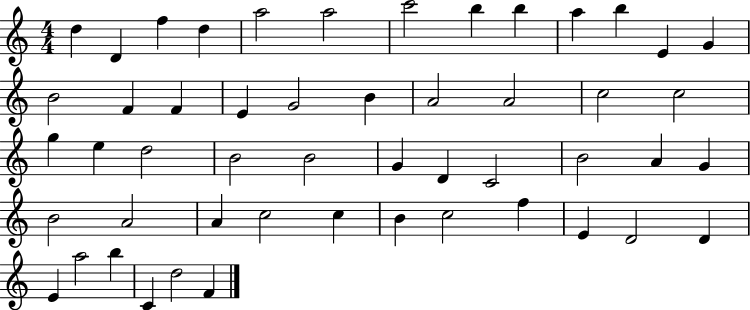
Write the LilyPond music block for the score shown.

{
  \clef treble
  \numericTimeSignature
  \time 4/4
  \key c \major
  d''4 d'4 f''4 d''4 | a''2 a''2 | c'''2 b''4 b''4 | a''4 b''4 e'4 g'4 | \break b'2 f'4 f'4 | e'4 g'2 b'4 | a'2 a'2 | c''2 c''2 | \break g''4 e''4 d''2 | b'2 b'2 | g'4 d'4 c'2 | b'2 a'4 g'4 | \break b'2 a'2 | a'4 c''2 c''4 | b'4 c''2 f''4 | e'4 d'2 d'4 | \break e'4 a''2 b''4 | c'4 d''2 f'4 | \bar "|."
}